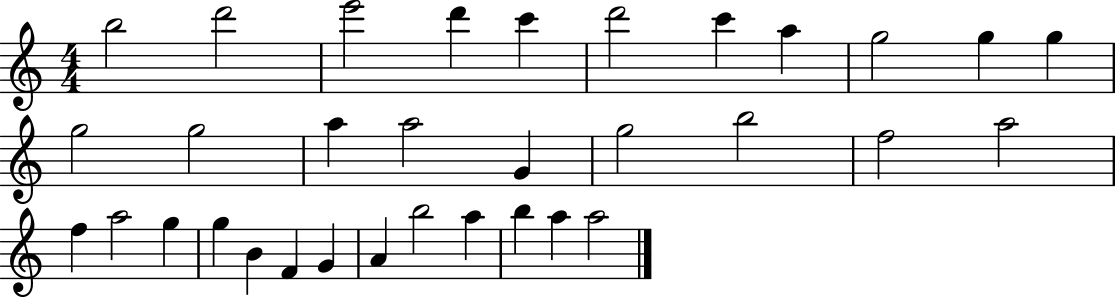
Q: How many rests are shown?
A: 0